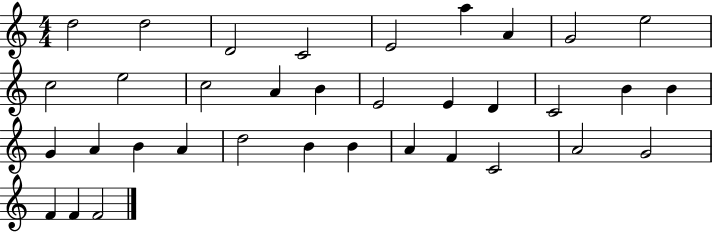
D5/h D5/h D4/h C4/h E4/h A5/q A4/q G4/h E5/h C5/h E5/h C5/h A4/q B4/q E4/h E4/q D4/q C4/h B4/q B4/q G4/q A4/q B4/q A4/q D5/h B4/q B4/q A4/q F4/q C4/h A4/h G4/h F4/q F4/q F4/h